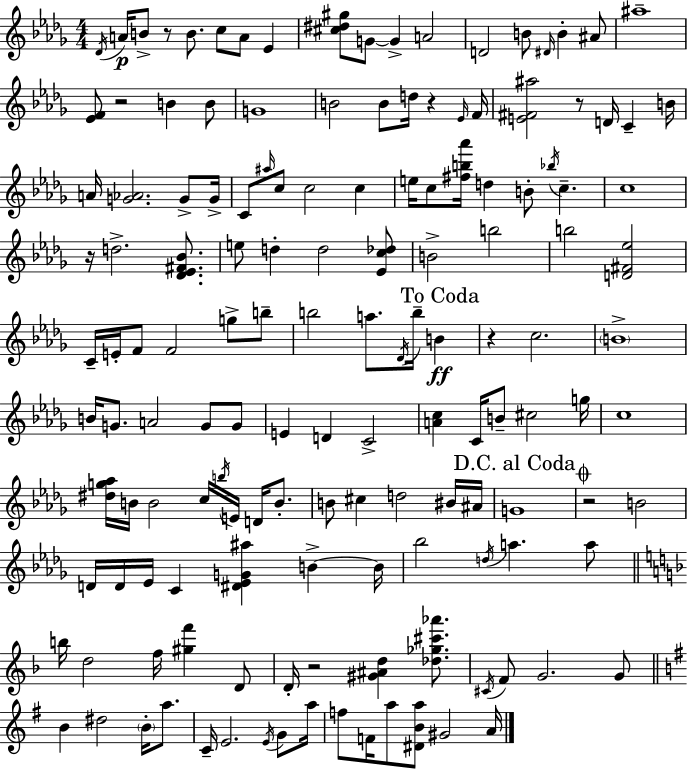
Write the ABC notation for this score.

X:1
T:
M:4/4
L:1/8
K:Bbm
{/D/2} !p!=A/2 !accent!=B z =B3/2 c =A E2 | [^c^d^g] =G- !accent!=G2 =A4 | =D4 =B {^D/2} .=B2 ^A | !tenuto!^a8 |
[EF] z4 =B2 =B | =G8 | =B4 =B =d/2 z2 {E/2} F/2 | [=E^F^a]4 z =D/2 !tenuto!C2 =B/2 |
=A/2 [=G_A]6 !accent!=G !accent!=G/2 | C {^a/2} c c4 c2 | =e/2 c [^f=ba']/2 =d2 .=B {/_b/2} !tenuto!c3 | c8 |
z/2 !accent!=d6 [_DE^FB]3/2 | =e .=d2 =d4 [_Ec_d] | !accent!=B4 =b4 | =b4 [=D^Fe]4 |
!tenuto!C/2 .=E/2 F F4 !accent!=g !tenuto!=b | =b4 =a3/2 {/D/2} !tenuto!=b/2 !ff!=B2 "^To Coda"| z2 c6 | !accent!=B8 |
=B/2 =G3/2 =A4 =G =G | =E2 =D2 !accent!C4 | [=Ac]2 C/2 !tenuto!=B ^c4 =g/2 | c8 |
[^d=ga]/2 =B/2 =B4 c/2 {/=b/2} =E/2 =D/2 .=B3/2 | =B ^c2 =d4 ^B/2 ^A/2 | =G8 "^D.C. al Coda"| !coda!z4 =B4 |
=D/2 =D/2 E/2 C2 [^DE=G^a]2 !accent!=B2- =B/2 | b4 {/=d/2} =a3 =a ||
K:F
=b/2 d4 f/2 [^gf']2 D | .D/2 z4 [^G^Ad]2 [_d_g^c'_a']3/2 | {/^C/2} F G6 G ||
K:G
B2 ^d4 .B/2 a3/2 | !tenuto!C/2 E6 {/E/2} G a/2 | =f =F/2 a [^DBa] ^G4 A/2 |]